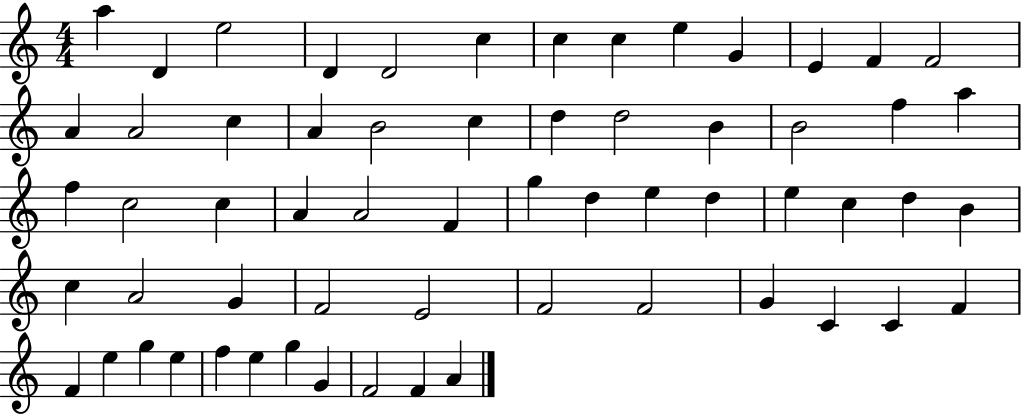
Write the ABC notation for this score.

X:1
T:
M:4/4
L:1/8
K:C
a2 D2 e4 | D2 D4 c2 | c2 c2 e2 G2 | E2 F2 F4 |
A2 A4 c2 | A2 B4 c2 | d2 d4 B2 | B4 f2 a2 |
f2 c4 c2 | A2 A4 F2 | g2 d2 e2 d2 | e2 c2 d2 B2 |
c2 A4 G2 | F4 E4 | F4 F4 | G2 C2 C2 F2 |
F2 e2 g2 e2 | f2 e2 g2 G2 | F4 F2 A2 |]